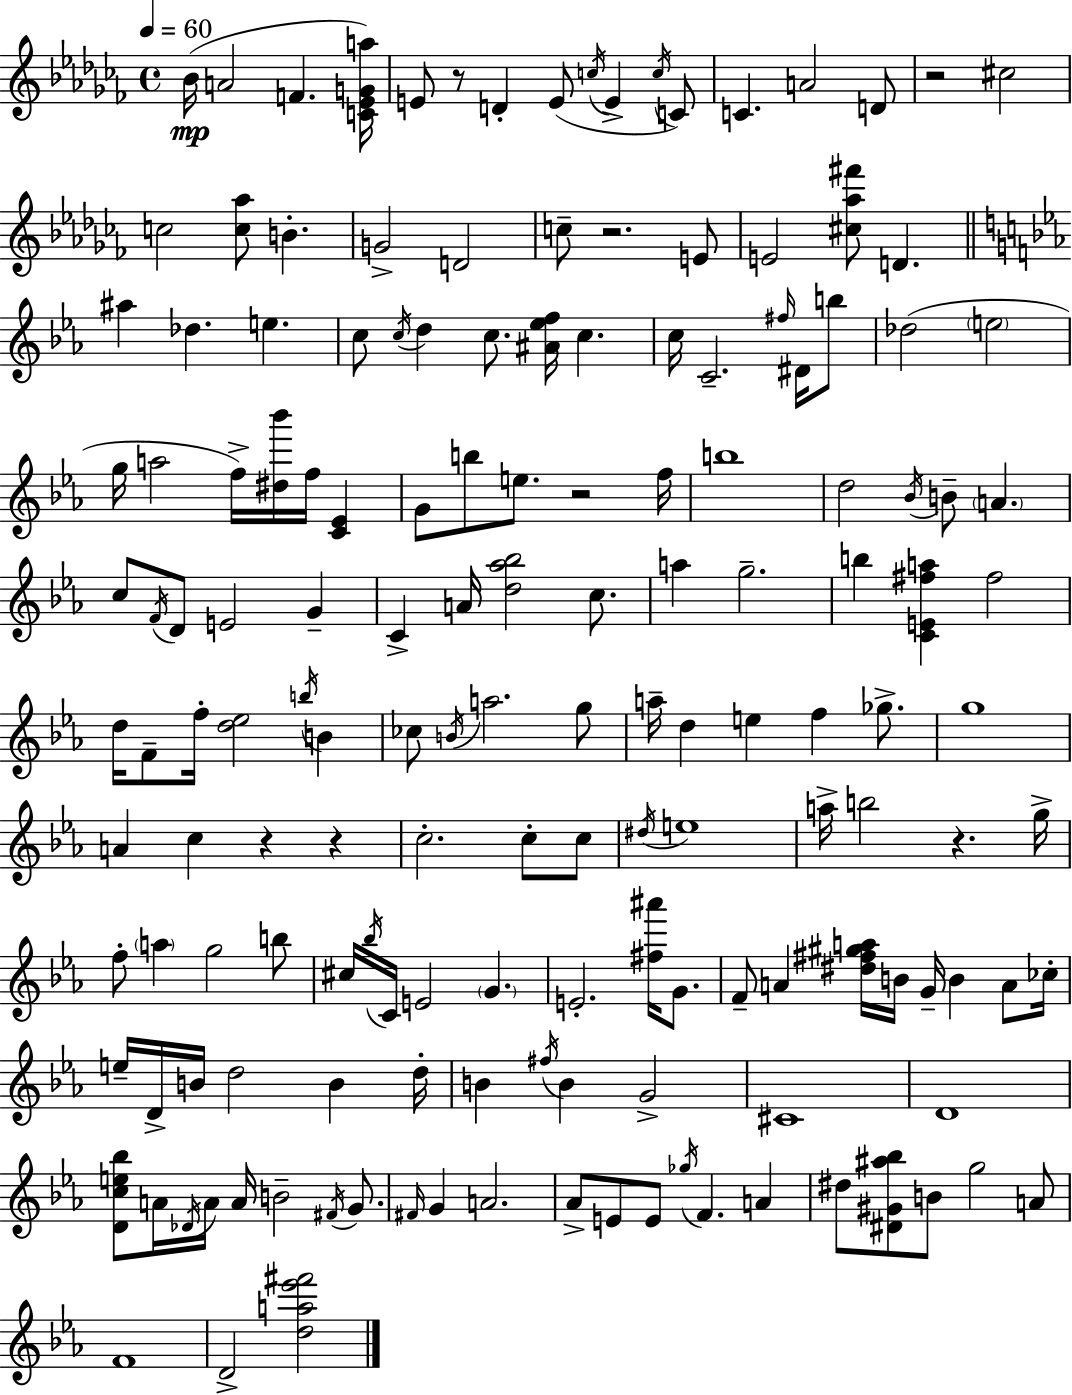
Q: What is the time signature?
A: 4/4